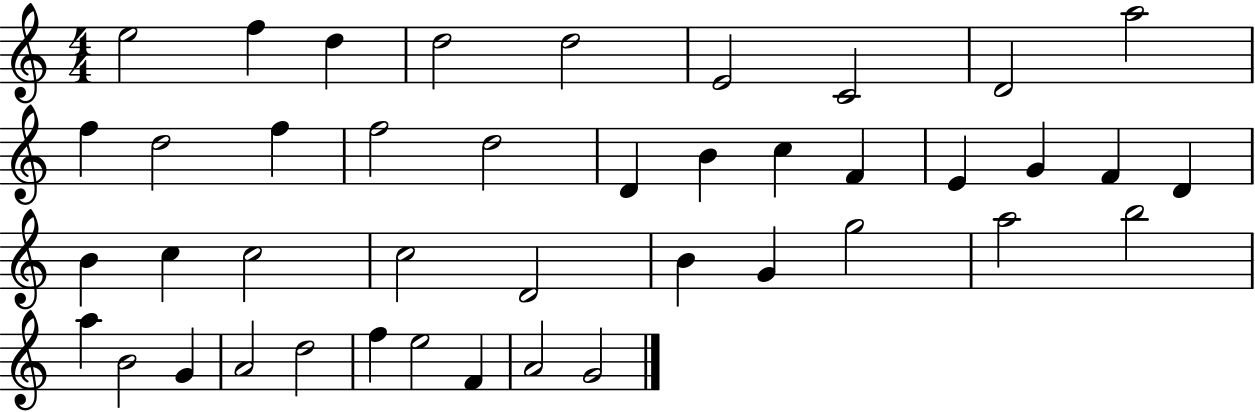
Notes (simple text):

E5/h F5/q D5/q D5/h D5/h E4/h C4/h D4/h A5/h F5/q D5/h F5/q F5/h D5/h D4/q B4/q C5/q F4/q E4/q G4/q F4/q D4/q B4/q C5/q C5/h C5/h D4/h B4/q G4/q G5/h A5/h B5/h A5/q B4/h G4/q A4/h D5/h F5/q E5/h F4/q A4/h G4/h